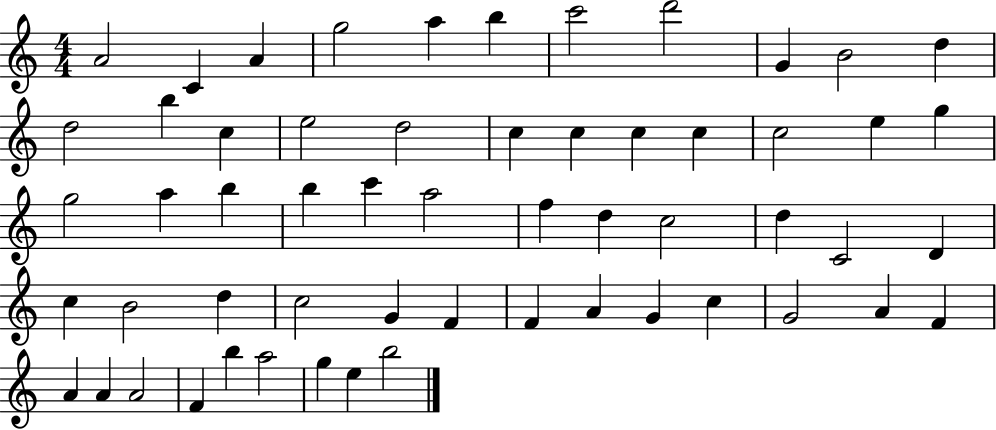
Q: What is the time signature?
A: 4/4